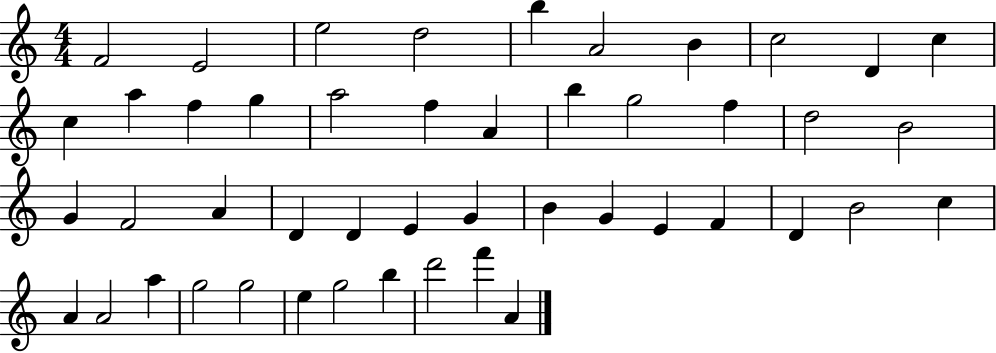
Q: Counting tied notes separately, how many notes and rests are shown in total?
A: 47